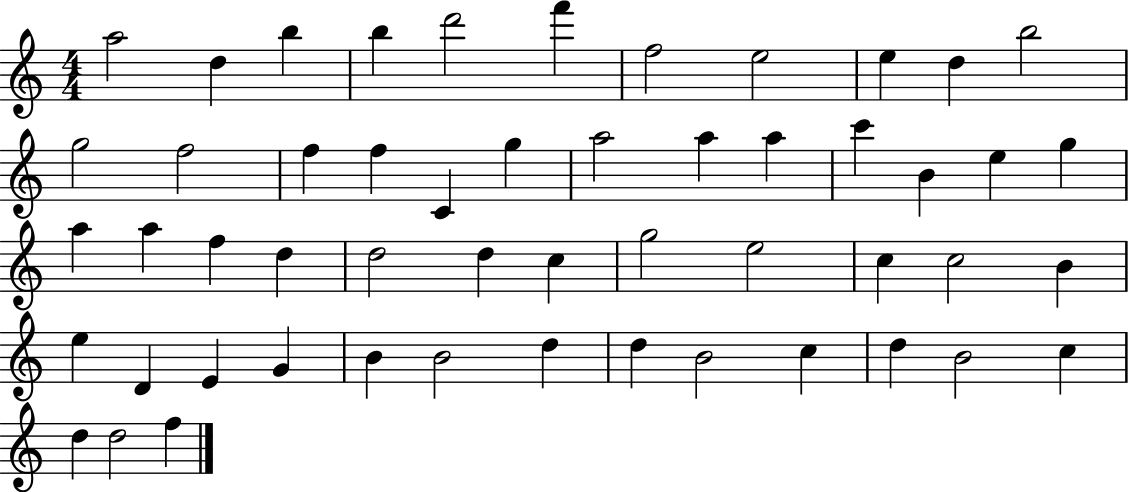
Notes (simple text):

A5/h D5/q B5/q B5/q D6/h F6/q F5/h E5/h E5/q D5/q B5/h G5/h F5/h F5/q F5/q C4/q G5/q A5/h A5/q A5/q C6/q B4/q E5/q G5/q A5/q A5/q F5/q D5/q D5/h D5/q C5/q G5/h E5/h C5/q C5/h B4/q E5/q D4/q E4/q G4/q B4/q B4/h D5/q D5/q B4/h C5/q D5/q B4/h C5/q D5/q D5/h F5/q